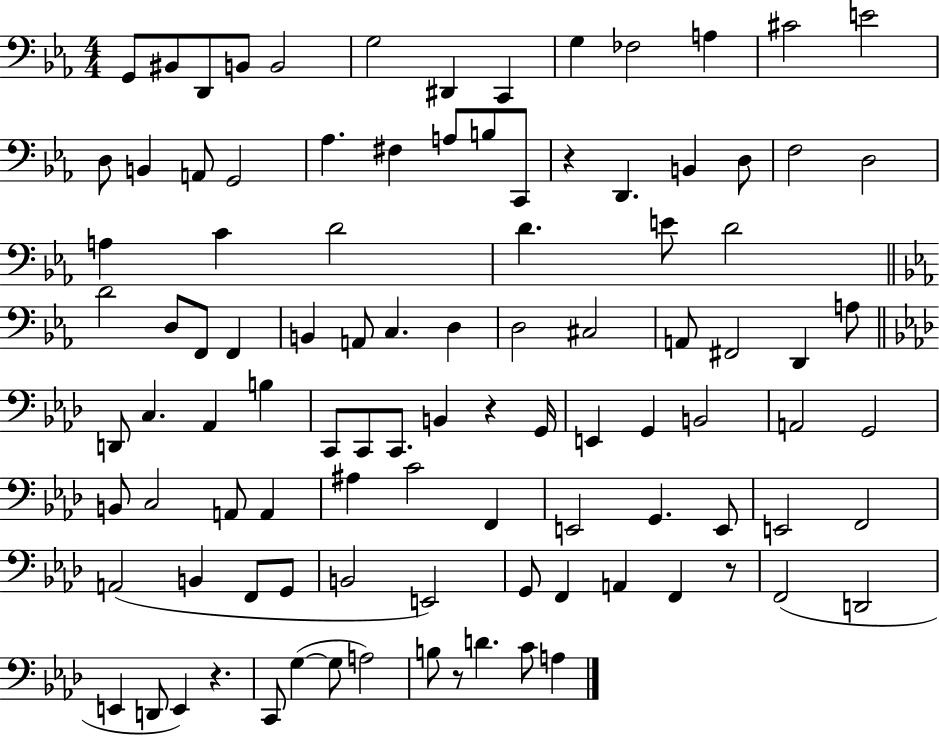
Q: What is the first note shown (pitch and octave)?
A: G2